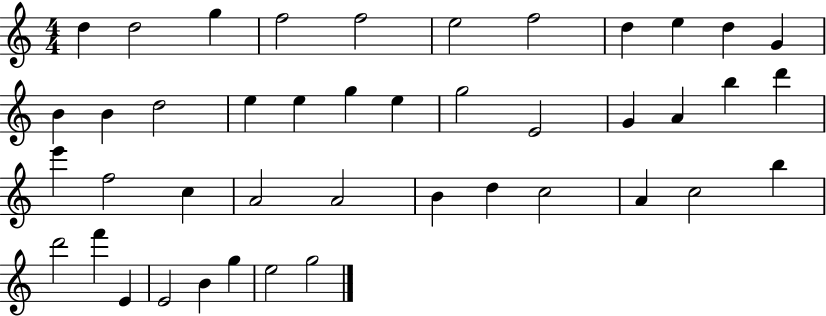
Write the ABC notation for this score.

X:1
T:
M:4/4
L:1/8
K:C
d2 d4 g2 | f4 f4 | e4 f4 | d2 e2 d2 G2 |
B2 B2 d4 | e2 e2 g2 e2 | g4 E4 | G2 A2 b2 d'2 |
e'2 f4 c2 | A4 A4 | B2 d2 c4 | A2 c4 b2 |
d'4 f'2 E2 | E4 B2 g2 | e4 g4 |]